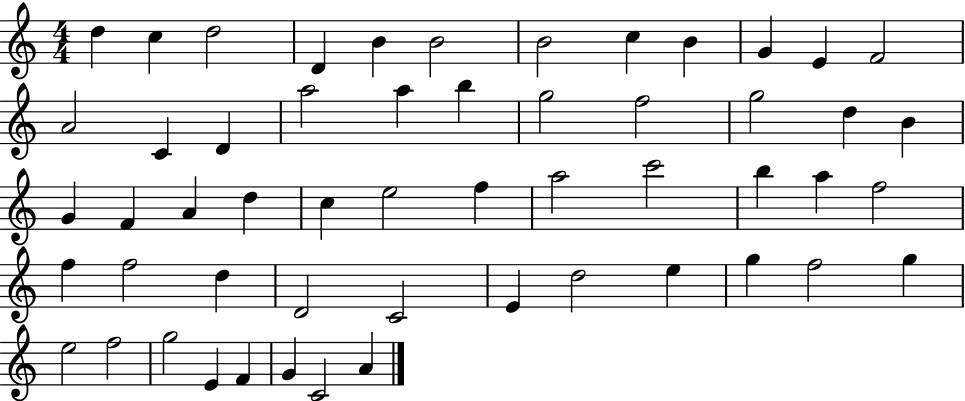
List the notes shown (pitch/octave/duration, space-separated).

D5/q C5/q D5/h D4/q B4/q B4/h B4/h C5/q B4/q G4/q E4/q F4/h A4/h C4/q D4/q A5/h A5/q B5/q G5/h F5/h G5/h D5/q B4/q G4/q F4/q A4/q D5/q C5/q E5/h F5/q A5/h C6/h B5/q A5/q F5/h F5/q F5/h D5/q D4/h C4/h E4/q D5/h E5/q G5/q F5/h G5/q E5/h F5/h G5/h E4/q F4/q G4/q C4/h A4/q